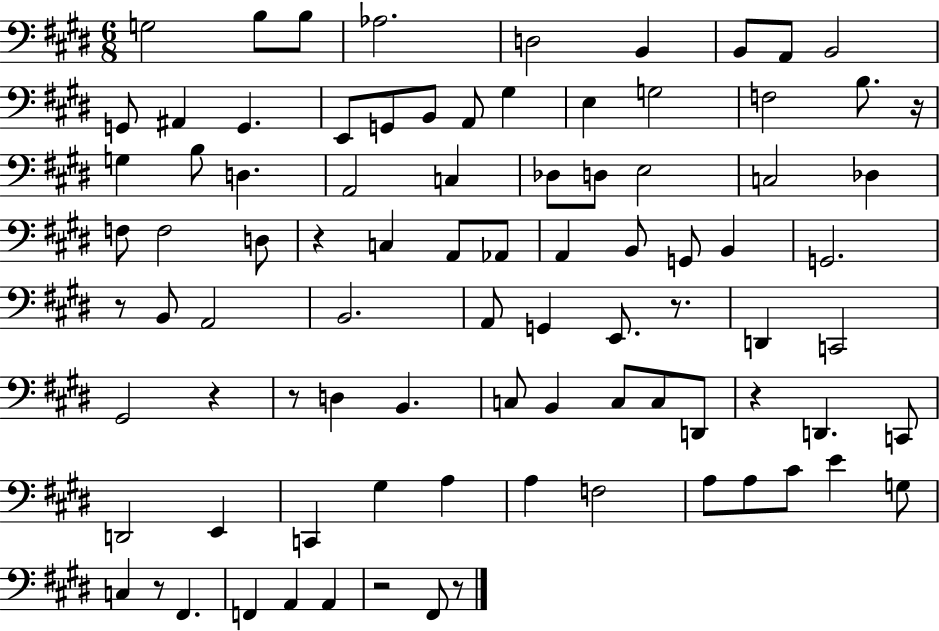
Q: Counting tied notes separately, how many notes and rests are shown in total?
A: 88